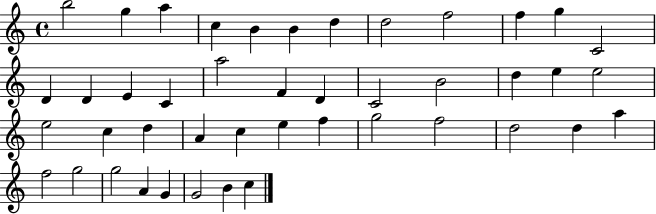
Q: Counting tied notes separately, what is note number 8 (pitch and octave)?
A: D5